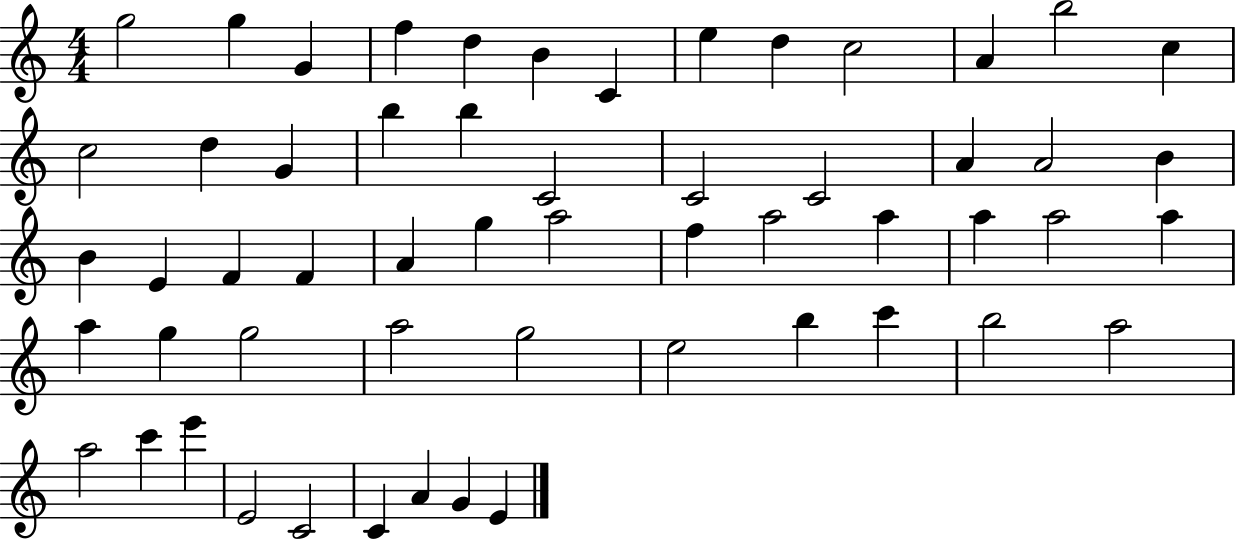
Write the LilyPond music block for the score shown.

{
  \clef treble
  \numericTimeSignature
  \time 4/4
  \key c \major
  g''2 g''4 g'4 | f''4 d''4 b'4 c'4 | e''4 d''4 c''2 | a'4 b''2 c''4 | \break c''2 d''4 g'4 | b''4 b''4 c'2 | c'2 c'2 | a'4 a'2 b'4 | \break b'4 e'4 f'4 f'4 | a'4 g''4 a''2 | f''4 a''2 a''4 | a''4 a''2 a''4 | \break a''4 g''4 g''2 | a''2 g''2 | e''2 b''4 c'''4 | b''2 a''2 | \break a''2 c'''4 e'''4 | e'2 c'2 | c'4 a'4 g'4 e'4 | \bar "|."
}